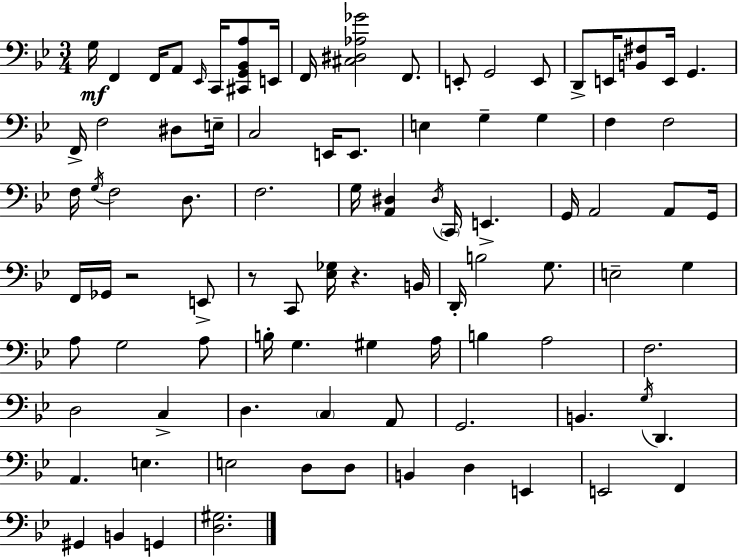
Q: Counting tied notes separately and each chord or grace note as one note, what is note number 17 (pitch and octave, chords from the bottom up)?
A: [B2,F#3]